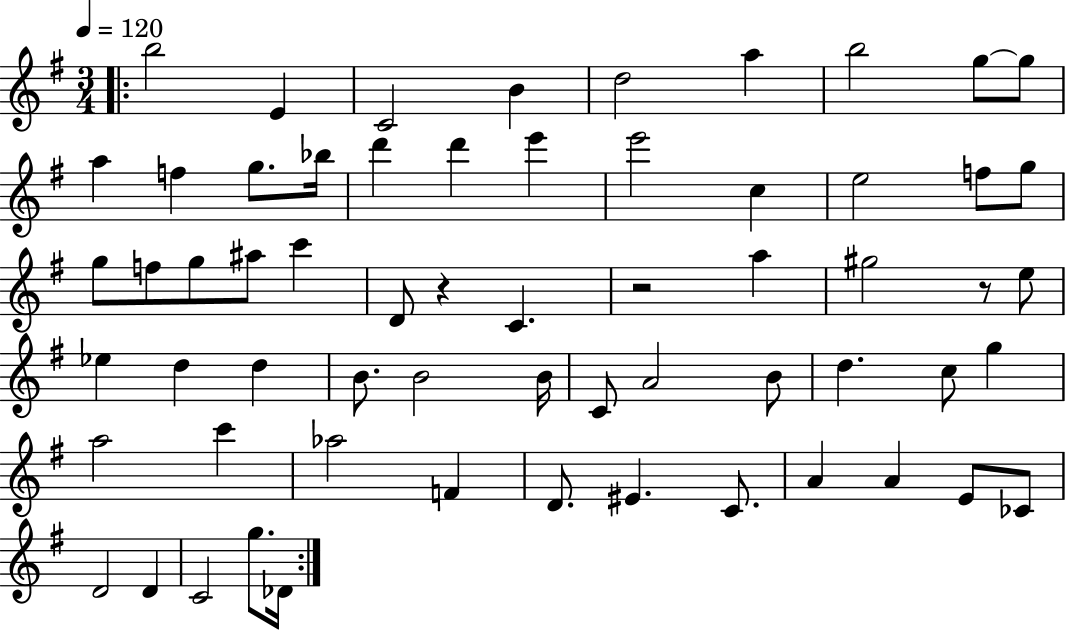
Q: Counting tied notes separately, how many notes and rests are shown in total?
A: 62